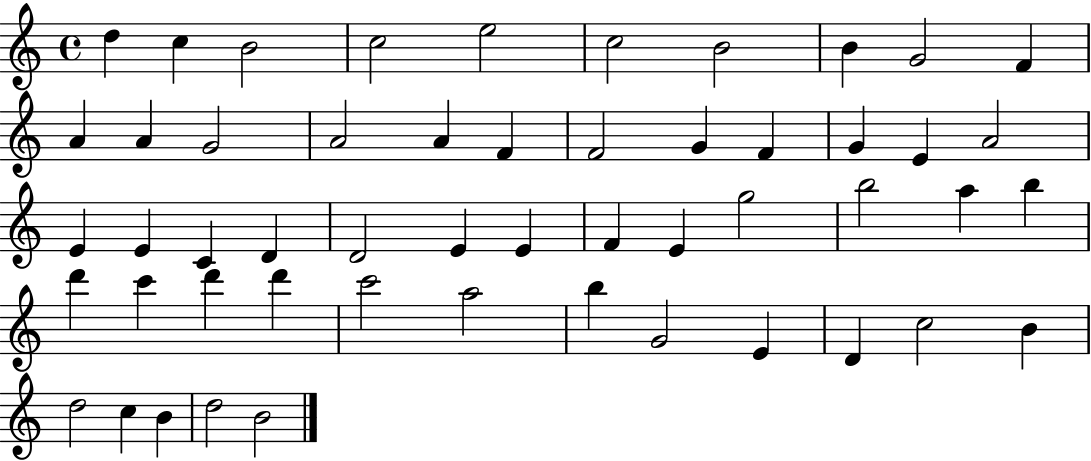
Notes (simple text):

D5/q C5/q B4/h C5/h E5/h C5/h B4/h B4/q G4/h F4/q A4/q A4/q G4/h A4/h A4/q F4/q F4/h G4/q F4/q G4/q E4/q A4/h E4/q E4/q C4/q D4/q D4/h E4/q E4/q F4/q E4/q G5/h B5/h A5/q B5/q D6/q C6/q D6/q D6/q C6/h A5/h B5/q G4/h E4/q D4/q C5/h B4/q D5/h C5/q B4/q D5/h B4/h